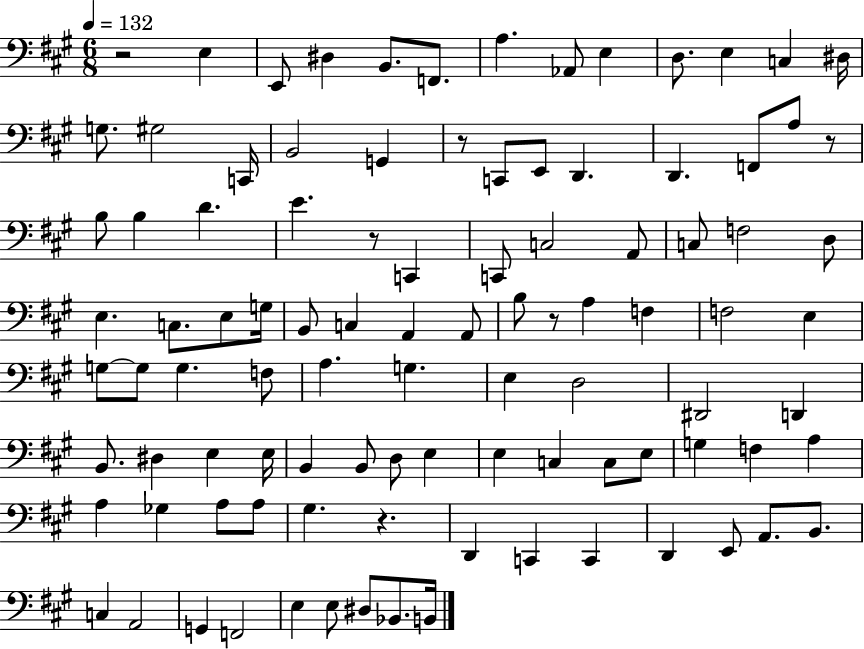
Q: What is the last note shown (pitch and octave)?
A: B2